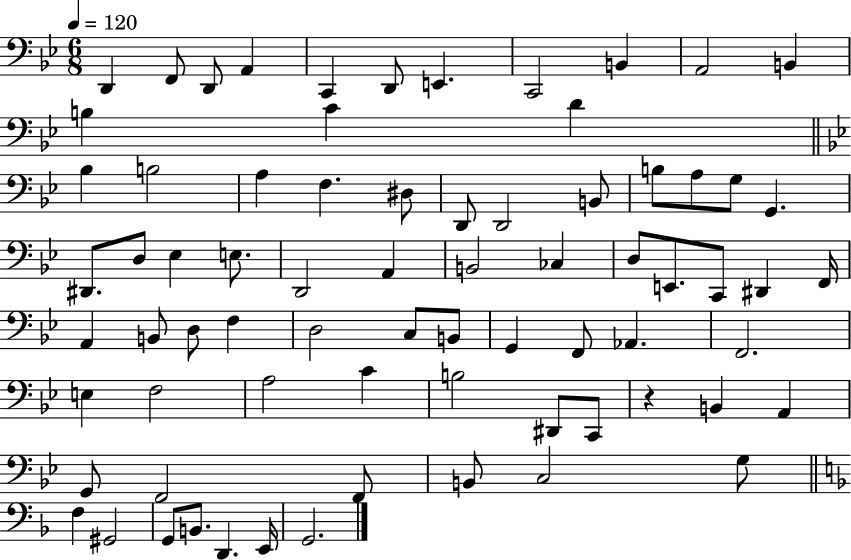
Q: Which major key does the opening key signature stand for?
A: Bb major